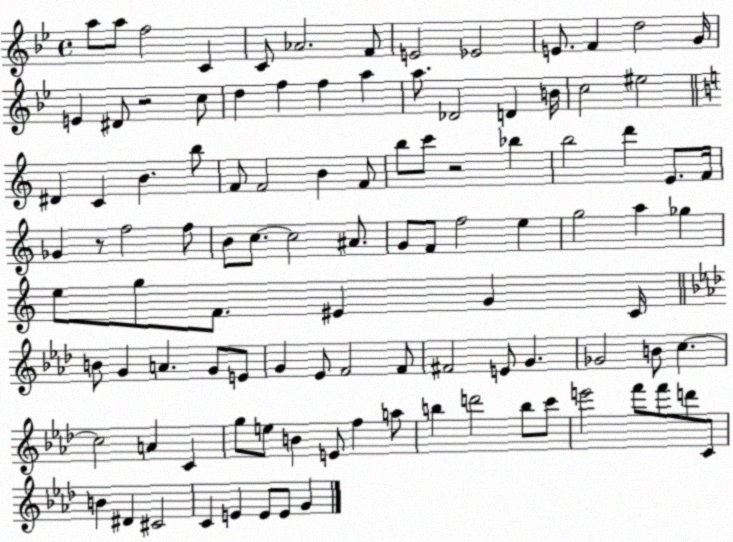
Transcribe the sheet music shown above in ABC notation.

X:1
T:
M:C
L:1/8
K:Bb
a a f4 C2 | C _A6 F | =E4 _E4 | =E3/2 F2 d4 G/2 |
=E2 ^D z4 c | d2 f2 f2 a2 | a3/2 _D4 =D2 =B/2 | c4 ^e4 ||
K:Am
^D2 C2 B3 b | F F4 B2 F | b c' z4 _b2 | b4 d'2 E3/2 F/2 |
_G2 z f4 f | B c3/2- c4 ^A3/2 | G F f4 e2 | g4 a2 _g2 |
e g F3/2 ^E2 G2 C/2 ||
K:Ab
=B G2 =A3 G =E | G2 E F4 F | ^F4 =E G3 | _G4 =B c3- |
c4 =A2 C2 | g =e =B2 =E f2 =a | =b2 =d'4 =b c' | =e'4 f' f' =d' C |
=B2 ^D2 ^C4 | C2 =E2 =E =E G2 |]